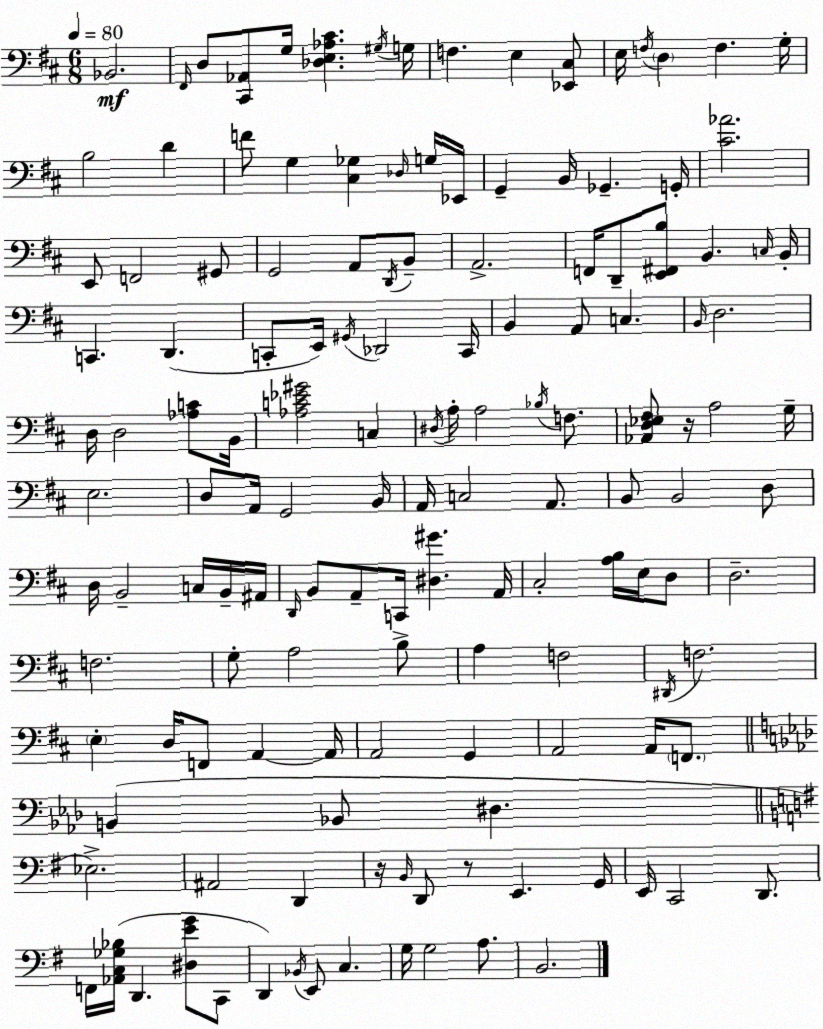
X:1
T:
M:6/8
L:1/8
Q:1/4=80
K:D clef=bass
!mf!_B,,6 | {F,,/2} D, [C,,_A,,] G,/2 [_D,E,_A,C]3 {/^G,/2} =G,/2 | =F,3 E,2 [_E,,C,] | E,/2 {/=F,/2} D,2 =F,3 .G,/2 |
B,4 D2 | =F G,2 [C,_G,]2 {_D,/2} =G,/2 _E,,/2 | !tenuto!G,,2 B,,/2 !tenuto!_G,,3 .=G,,/2 | [C_A]6 |
E,, =F,,4 ^G,, | G,,4 A,, {/D,,/2} !tenuto!B,, | !accent!A,,6 | =F,,/2 !tenuto!D,, [E,,^F,,B,] B,,3 {=C,/2} .B,,/2 |
=C,,3 (D,,3 | .=C,, E,,/2) {/^G,,/2} _D,,4 =C,,/2 | B,,2 A,, =C,3 | {B,,/2} D,6 |
D,/2 D,4 [_A,=C] B,,/2 | [_A,=C_E^G]4 =C,2 | {/^D,/2} .A,/2 A,4 {/_B,/2} =F,3/2 | [_A,,D,_E,F,] z/2 =A,4 !tenuto!G,/2 |
E,6 | D, A,,/2 G,,4 B,,/2 | A,,/2 =C,4 A,,3/2 | B,, B,,4 D, |
D,/2 !tenuto!B,,4 =C,/2 !tenuto!B,,/2 ^A,,/2 | {D,,/2} B,, !tenuto!A,, !accent!=C,,/2 [^D,^G]3 A,,/2 | .C,4 [A,B,]/2 E,/2 D, | !tenuto!D,6 |
=F,6 | .G, A,4 B, | A,2 =F,4 | {/^D,,/2} =F,6 |
.E,2 D,/2 =F,, A,,2- A,,/2 | A,,4 G,,2 | A,,4 A,,/2 =F,,3/2 ||
K:Ab clef=bass
(=B,,2 _B,, ^D,3 ||
K:G clef=bass
!accent!_E,6) | ^A,,4 D,,2 | z/2 {B,,/2} D,, z E,,3 G,,/2 | E,,/2 C,,4 D,,3/2 |
=F,,/2 ([_A,,C,_G,_B,]/2 D,,3 [^D,E=G] C,, | D,,2) {/_B,,/2} E,, C,3 | G,/2 G,4 A,3/2 | B,,6 |]